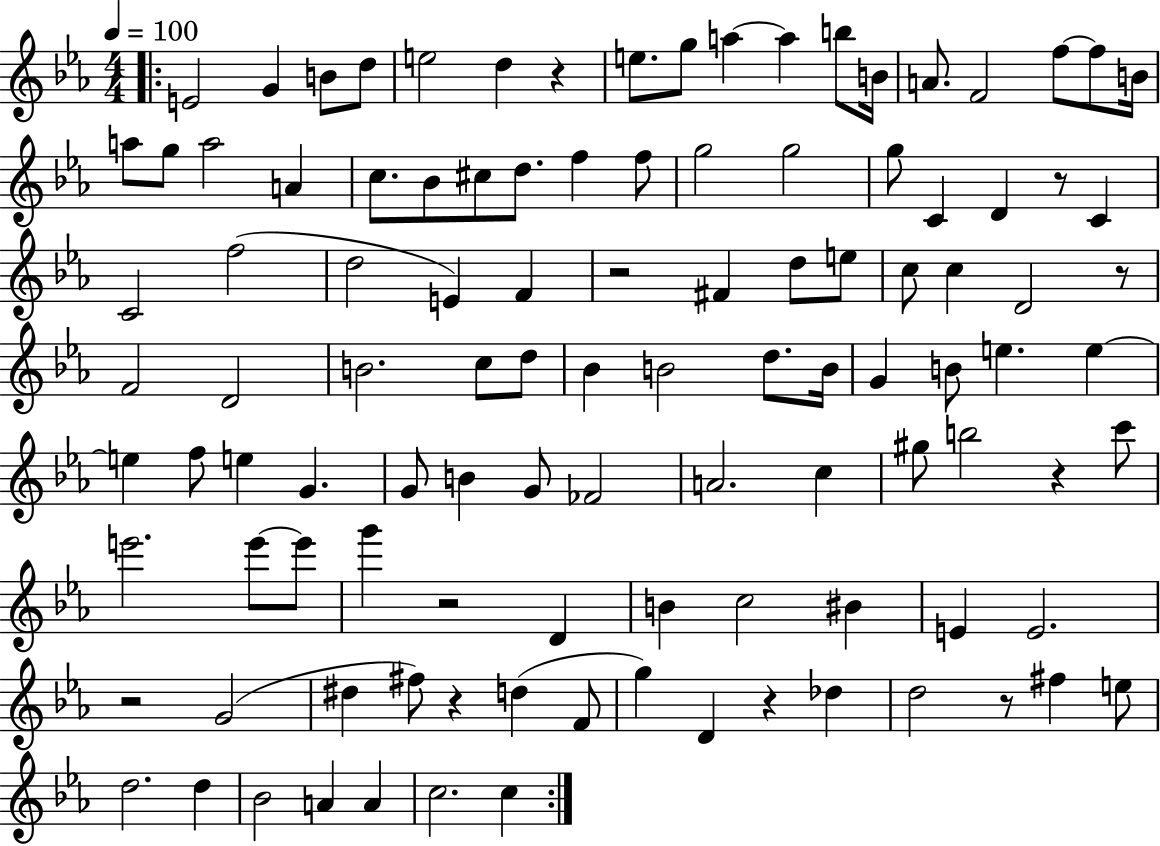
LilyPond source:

{
  \clef treble
  \numericTimeSignature
  \time 4/4
  \key ees \major
  \tempo 4 = 100
  \repeat volta 2 { \bar ".|:" e'2 g'4 b'8 d''8 | e''2 d''4 r4 | e''8. g''8 a''4~ a''4 b''8 b'16 | a'8. f'2 f''8~ f''8 b'16 | \break a''8 g''8 a''2 a'4 | c''8. bes'8 cis''8 d''8. f''4 f''8 | g''2 g''2 | g''8 c'4 d'4 r8 c'4 | \break c'2 f''2( | d''2 e'4) f'4 | r2 fis'4 d''8 e''8 | c''8 c''4 d'2 r8 | \break f'2 d'2 | b'2. c''8 d''8 | bes'4 b'2 d''8. b'16 | g'4 b'8 e''4. e''4~ | \break e''4 f''8 e''4 g'4. | g'8 b'4 g'8 fes'2 | a'2. c''4 | gis''8 b''2 r4 c'''8 | \break e'''2. e'''8~ e'''8 | g'''4 r2 d'4 | b'4 c''2 bis'4 | e'4 e'2. | \break r2 g'2( | dis''4 fis''8) r4 d''4( f'8 | g''4) d'4 r4 des''4 | d''2 r8 fis''4 e''8 | \break d''2. d''4 | bes'2 a'4 a'4 | c''2. c''4 | }
}